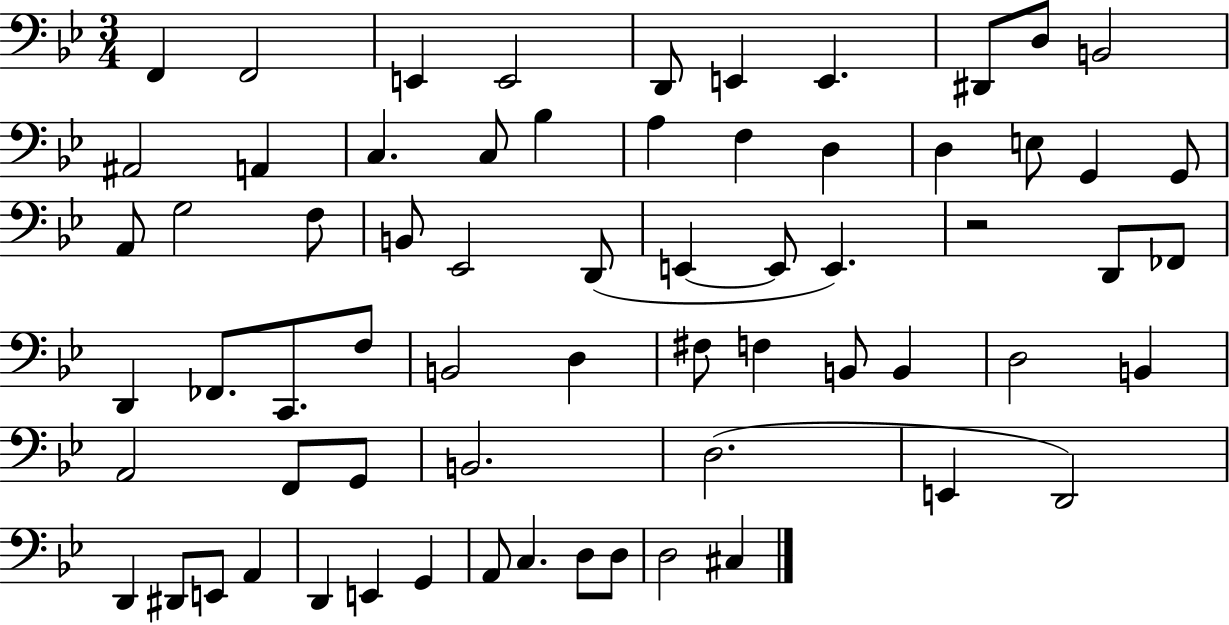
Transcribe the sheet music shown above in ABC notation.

X:1
T:
M:3/4
L:1/8
K:Bb clef=bass
F,,2 F,,4 | =E,,2 =E,,4 | D,, =E,,2 =E,,3 | ^D,, =D, =B,,4 |
^A,,4 =A,,2 | C,3 C, B,2 | A,2 F,2 D,2 | D,2 =E, G,,2 G,, |
A,, G,4 F, | =B,, E,,4 (D,, | =E,,2- =E,, =E,,3) | z4 D,, _F,, |
D,,2 _F,,3/2 C,,3/2 =F, | =B,,4 D,2 | ^F, =F,2 =B,, =B,,2 | D,4 =B,,2 |
A,,4 F,, G,, | =B,,6 | (D,6 | =E,,2 D,,4) |
D,,2 ^D,, =E,, A,,2 | D,,2 =E,,2 G,,2 | A,, C,3 D, D, | D,4 ^C,2 |]